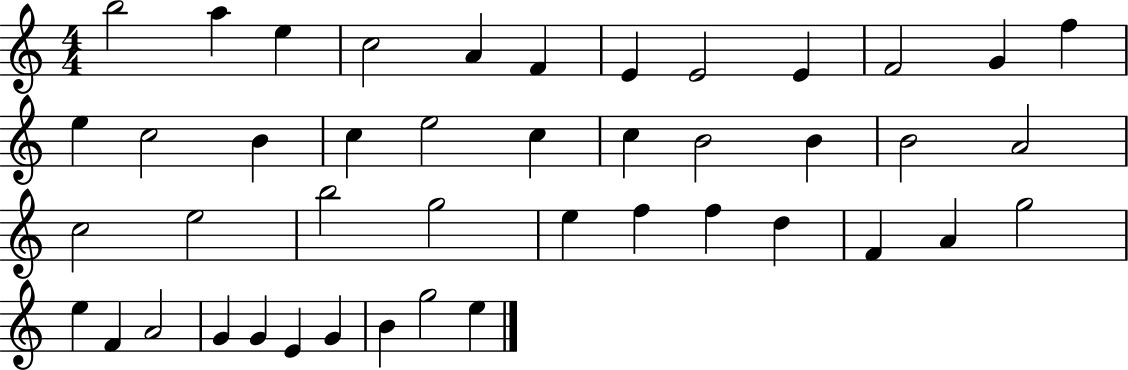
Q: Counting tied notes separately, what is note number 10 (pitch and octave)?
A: F4